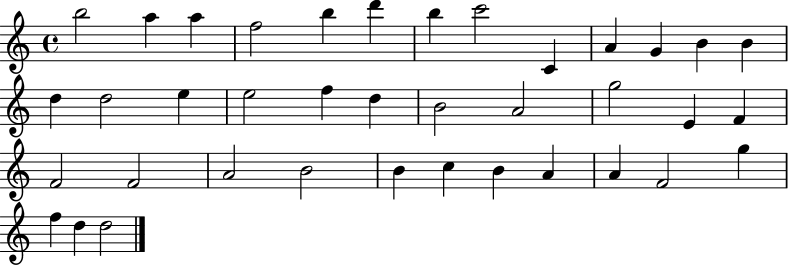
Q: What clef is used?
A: treble